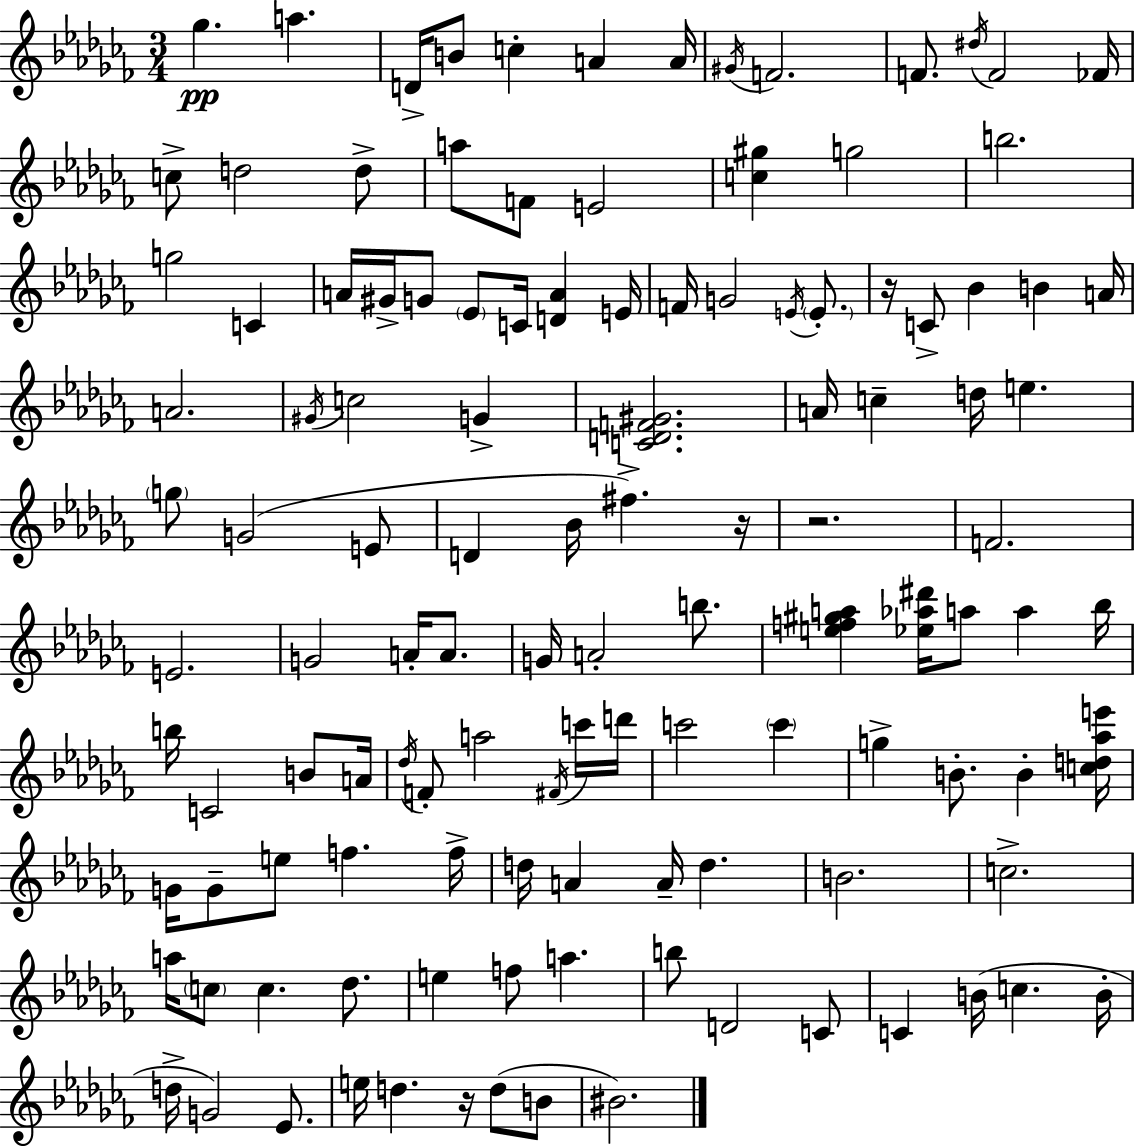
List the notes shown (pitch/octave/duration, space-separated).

Gb5/q. A5/q. D4/s B4/e C5/q A4/q A4/s {G#4/s} F4/h. F4/e. {D#5/s} F4/h Fb4/s C5/e D5/h D5/e A5/e F4/e E4/h [C5,G#5]/q G5/h B5/h. G5/h C4/q A4/s G#4/s G4/e Eb4/e C4/s [D4,A4]/q E4/s F4/s G4/h {E4/s} E4/e. R/s C4/e Bb4/q B4/q A4/s A4/h. {G#4/s} C5/h G4/q [C4,D4,F4,G#4]/h. A4/s C5/q D5/s E5/q. G5/e G4/h E4/e D4/q Bb4/s F#5/q. R/s R/h. F4/h. E4/h. G4/h A4/s A4/e. G4/s A4/h B5/e. [E5,F5,G#5,A5]/q [Eb5,Ab5,D#6]/s A5/e A5/q Bb5/s B5/s C4/h B4/e A4/s {Db5/s} F4/e A5/h {F#4/s} C6/s D6/s C6/h C6/q G5/q B4/e. B4/q [C5,D5,Ab5,E6]/s G4/s G4/e E5/e F5/q. F5/s D5/s A4/q A4/s D5/q. B4/h. C5/h. A5/s C5/e C5/q. Db5/e. E5/q F5/e A5/q. B5/e D4/h C4/e C4/q B4/s C5/q. B4/s D5/s G4/h Eb4/e. E5/s D5/q. R/s D5/e B4/e B#4/h.